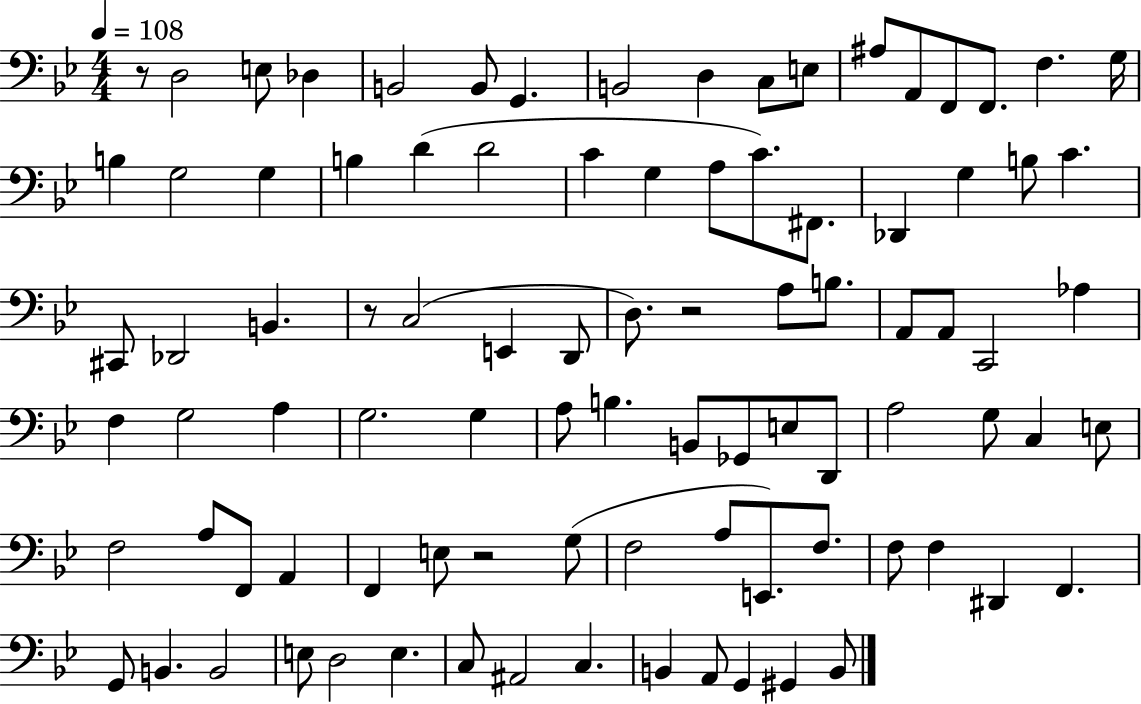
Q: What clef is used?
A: bass